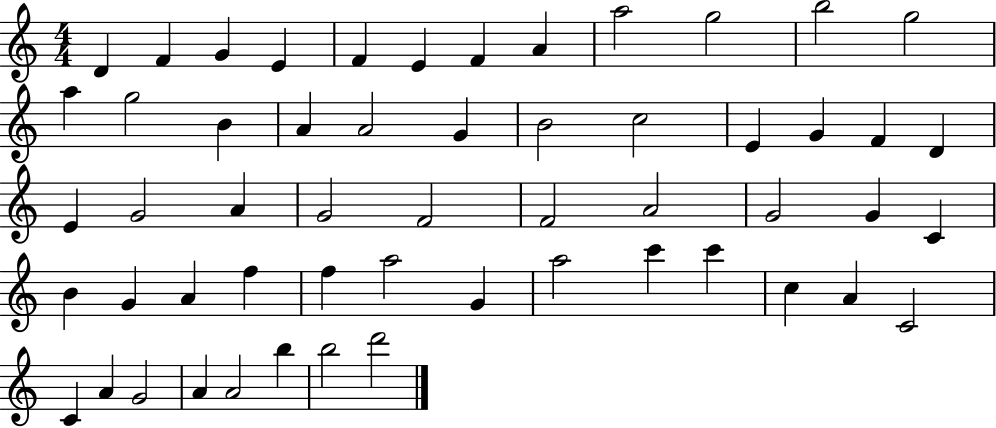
{
  \clef treble
  \numericTimeSignature
  \time 4/4
  \key c \major
  d'4 f'4 g'4 e'4 | f'4 e'4 f'4 a'4 | a''2 g''2 | b''2 g''2 | \break a''4 g''2 b'4 | a'4 a'2 g'4 | b'2 c''2 | e'4 g'4 f'4 d'4 | \break e'4 g'2 a'4 | g'2 f'2 | f'2 a'2 | g'2 g'4 c'4 | \break b'4 g'4 a'4 f''4 | f''4 a''2 g'4 | a''2 c'''4 c'''4 | c''4 a'4 c'2 | \break c'4 a'4 g'2 | a'4 a'2 b''4 | b''2 d'''2 | \bar "|."
}